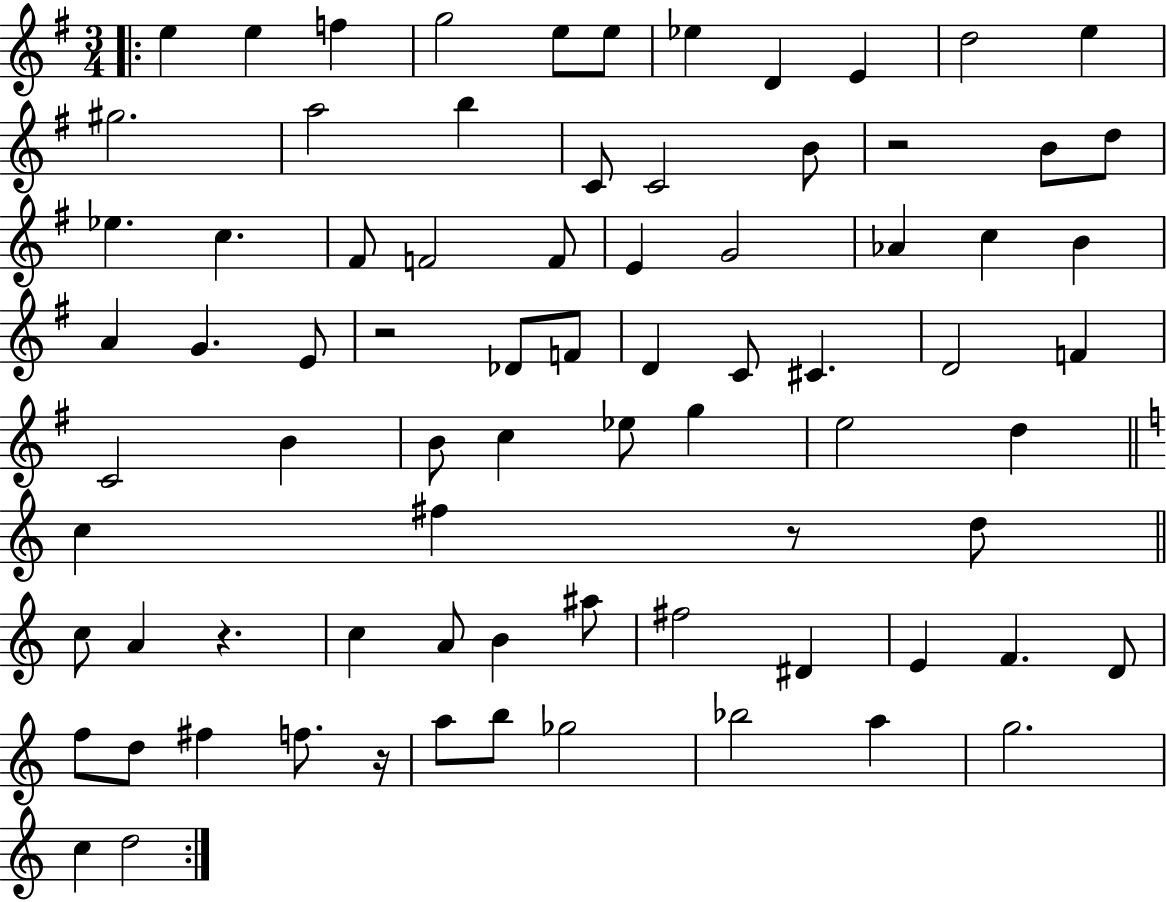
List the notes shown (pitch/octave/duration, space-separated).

E5/q E5/q F5/q G5/h E5/e E5/e Eb5/q D4/q E4/q D5/h E5/q G#5/h. A5/h B5/q C4/e C4/h B4/e R/h B4/e D5/e Eb5/q. C5/q. F#4/e F4/h F4/e E4/q G4/h Ab4/q C5/q B4/q A4/q G4/q. E4/e R/h Db4/e F4/e D4/q C4/e C#4/q. D4/h F4/q C4/h B4/q B4/e C5/q Eb5/e G5/q E5/h D5/q C5/q F#5/q R/e D5/e C5/e A4/q R/q. C5/q A4/e B4/q A#5/e F#5/h D#4/q E4/q F4/q. D4/e F5/e D5/e F#5/q F5/e. R/s A5/e B5/e Gb5/h Bb5/h A5/q G5/h. C5/q D5/h